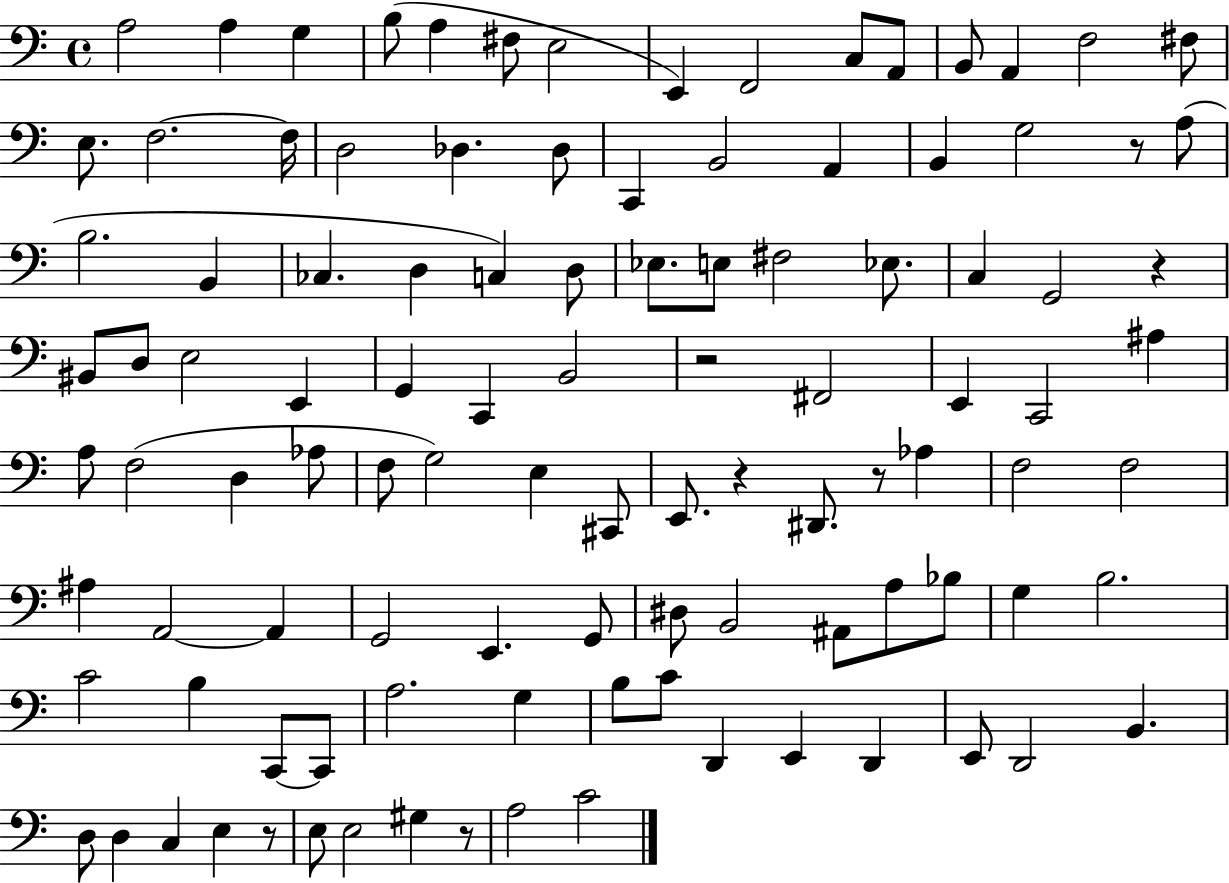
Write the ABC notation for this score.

X:1
T:
M:C
L:1/8
K:C clef=bass
A,4 A,2 G,2 | (B, A,2 ^F, E,4 | E,,2) F,,4 C, A,, | B,, A,,2 F,4 ^F, |
E,3/2 F,6- F,/2 | D,4 _D,3 _D, | C,,2 B,,4 A,,2 | B,,2 G,4 z (A, |
B,6 B,,2 | _C,3 D,2 =C,2) D, | _E,3/2 =E, ^F,4 _E,3/2 | C,2 G,,4 z2 |
^B,, D, E,4 E,,2 | G,,2 C,,2 B,,4 | z4 ^F,,4 | E,,2 C,,4 ^A,2 |
A, (F,4 D,2 _A, | F, G,4) E,2 ^C,, | E,,3/2 z2 ^D,,3/2 z _A,2 | F,4 F,4 |
^A,2 =A,,4- =A,,2 | G,,4 E,,3 G,, | ^D, B,,4 ^A,, =A, _B, | G,2 B,6 |
C4 B,2 C,,- C,, | A,6 G,2 | B, C D,,2 E,,2 D,,2 | E,, D,,4 B,,3 |
D, D,2 C,2 E,2 z | E, E,4 ^G,2 z | A,4 C4 |]